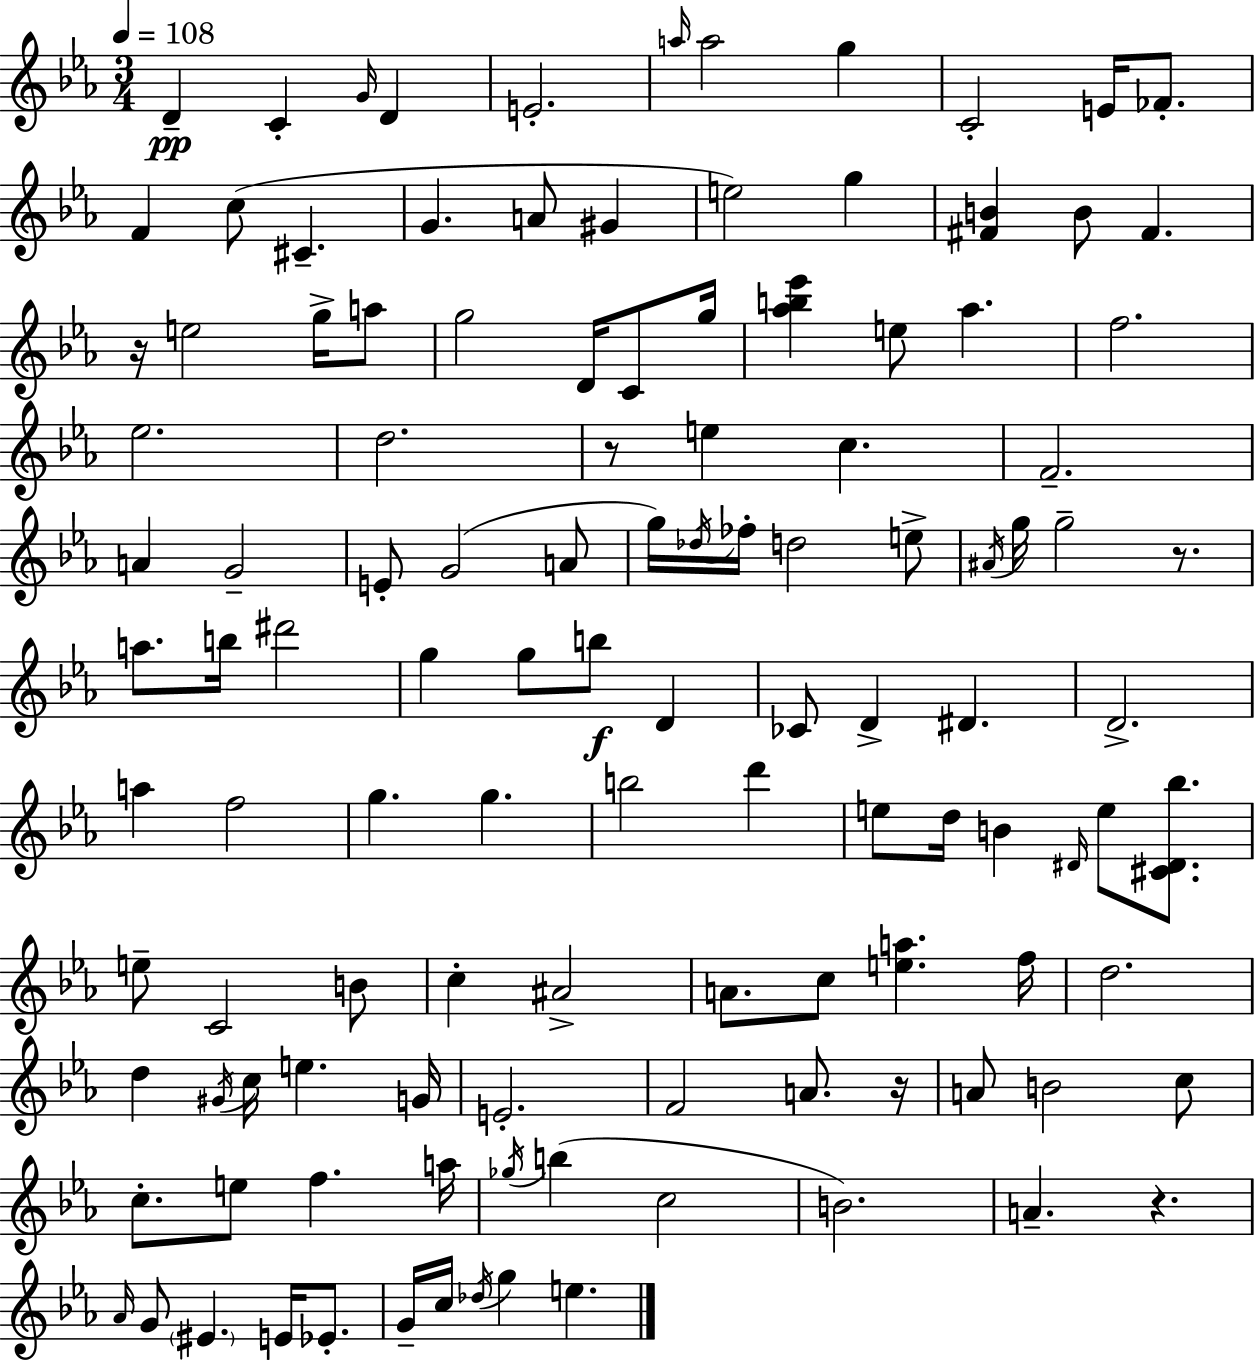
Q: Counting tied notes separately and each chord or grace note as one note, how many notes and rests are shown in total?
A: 119